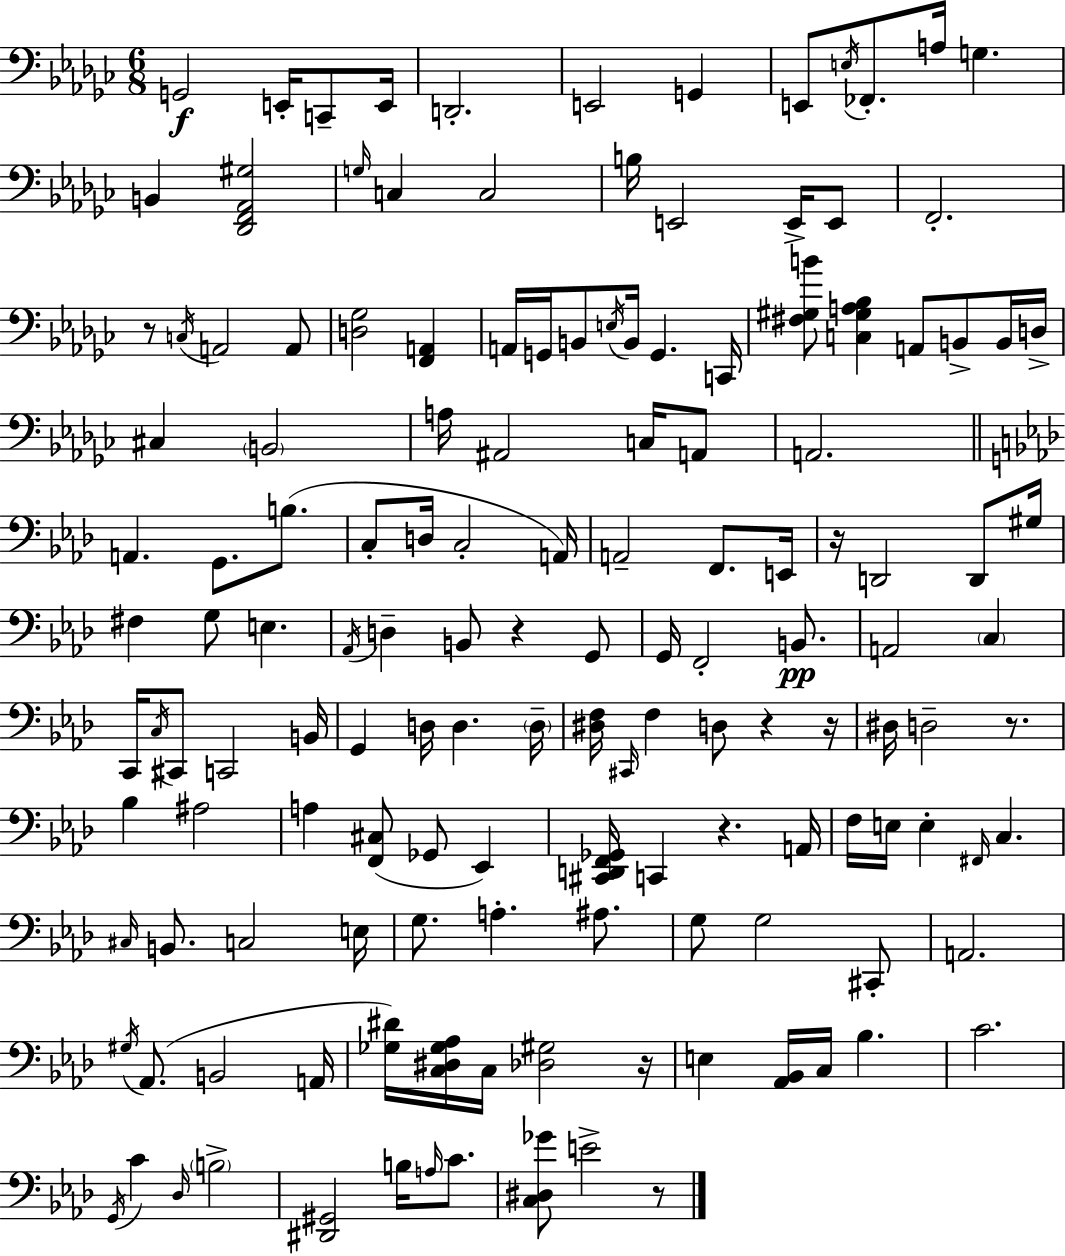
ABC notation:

X:1
T:
M:6/8
L:1/8
K:Ebm clef=bass
!f!=G,,4 .=E,,/2 !tenuto!=C,, =E,,/2 | .=D,,6 | =E,,4 =G,,2 | =E,, {/=E,/2} ._F,,3/2 =A,/2 =G,3 |
=B,,2 [D,,F,,A,,^G,]4 | {=G,/2} =C,2 =C,4 | =B,/2 =E,,4 !accent!=E,,/2 =E,, | .F,,6 |
z {/=C,/2} =A,,4 =A,, | [=D,G,]4 [F,,=A,,]2 | =A,,/2 =G,,/2 =B,, {/=E,/2} =B,,/2 =G,,3 =C,,/2 | [^F,^G,=B] [=C,^G,=A,_B,]2 =A,, !accent!=B,, =B,,/2 !accent!=D,/2 |
^C,2 =B,,4 | =A,/2 ^A,,4 =C,/2 =A,, | =A,,6 ||
K:Ab clef=bass
=A,,3 G,,3/2 (=B,3/2 | .C, =D,/2 .C,4 =A,,/2) | !tenuto!=A,,4 F,,3/2 =E,,/2 | z/2 =D,,4 =D,, ^G,/2 |
^F,2 G, =E,3 | {/A,,/2} !tenuto!=D,2 =B,, z2 G,, | G,,/2 .F,,4 !pp!=B,,3/2 | =A,,4 C,2 |
C,,/2 {/C,/2} ^C,, =C,,4 =B,,/2 | G,,2 =D,/2 =D,3 !tenuto!=D,/2 | [^D,F,]/2 {^C,,/2} F,2 =D, z2 z/2 | ^D,/2 !tenuto!=D,4 z3/2 |
B,2 ^A,4 | =A,2 ([F,,^C,] _G,, E,,2) | [^C,,=D,,F,,_G,,]/2 =C,,2 z3 =A,,/2 | F,/2 =E,/2 .=E,2 {^F,,/2} C,3 |
{^C,/2} =B,,3/2 =C,4 =E,/2 | G,3/2 .=A,3 ^A,3/2 | G, G,4 .^C,, | =A,,6 |
{/^G,/2} (A,,3/2 =B,,4 =A,,/2 | [_G,^D]/2) [C,^D,_G,A,]/2 C,/2 [_D,^G,]4 z/2 | =E,2 [A,,B,,]/2 C,/2 B,3 | C6 |
{/G,,/2} C2 {D,/2} !accent!=B,4 | [^D,,^G,,]4 =B,/2 {=A,/2} C3/2 | [C,^D,_G] !accent!=E4 z |]